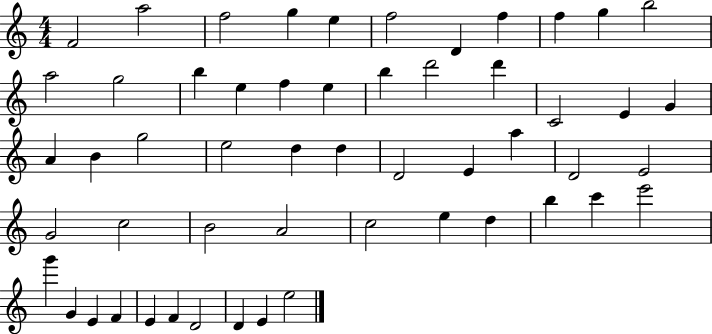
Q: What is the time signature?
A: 4/4